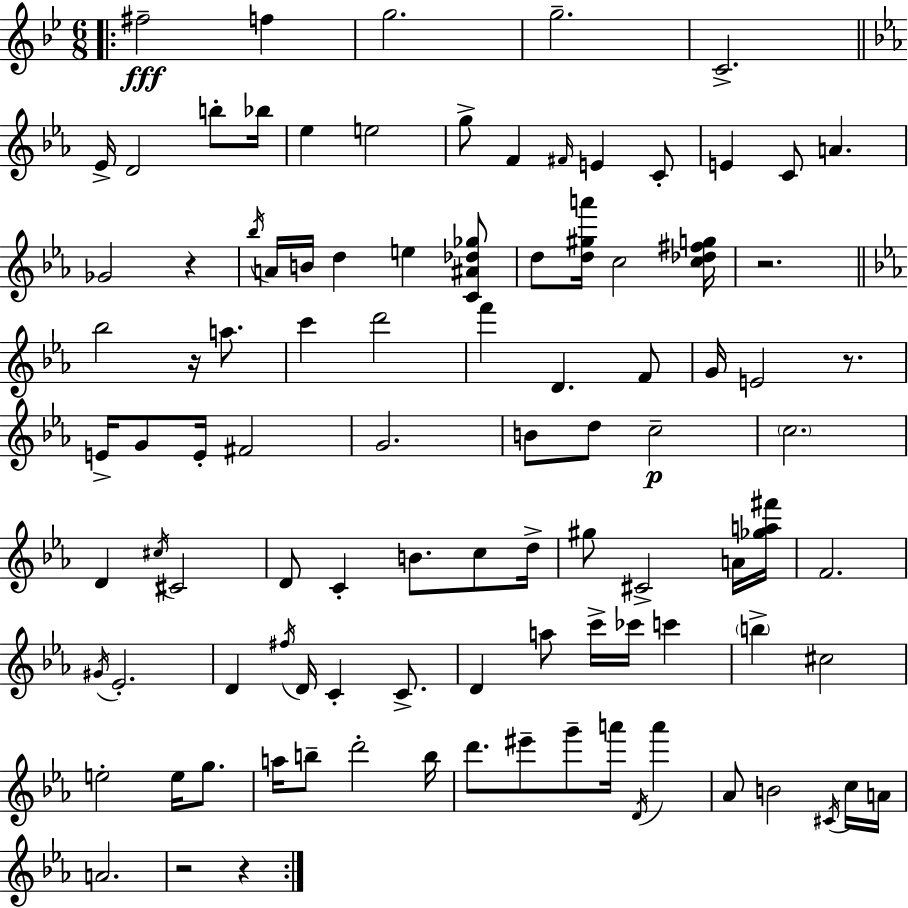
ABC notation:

X:1
T:
M:6/8
L:1/8
K:Bb
|: !fff!!tenuto!^f4 =f2 | g6 | !tenuto!g6 | !accent!C6 ||
K:Cm
!accent!E/2 D4 .=b _b/2 | e2 =e4 | !accent!g F2 {^F/2} =E2 .C | =E2 C =A3 |
_G4 z2 | {/b/2} =A/2 =B/2 d2 =e2 [C^A_d_g] | d [d^g=a']/2 c4 [c_d^f=g]/2 | z6 ||
K:Eb
b4 z/2 =a3/2 | c'2 d'4 | f'2 D3 F | G/2 =E4 z3/2 |
!accent!=E/2 G .=E/2 ^F4 | G6 | =B d !p!!tenuto!c4 | c6 |
D2 {/^c/2} ^C4 | D .C2 =B3/2 c !accent!d/2 | ^g !accent!^C4 =A/2 [_g=a^f']/2 | F6 |
{/^G/2} .E6 | D2 {/^f/2} D/2 .C2 !accent!C3/2 | D2 =a !accent!c'/2 _c'/2 =c'2 | !accent!=b2 ^c4 |
.=e4 =e/2 g3/2 | =a/2 !tenuto!=b .d'4 =b/2 | d'3/2 !tenuto!^e' !tenuto!g' =a'/2 {/D/2} =a'2 | A =B4 {/^C/2} =c/2 =A/2 |
=A6 | z4 z2 :|